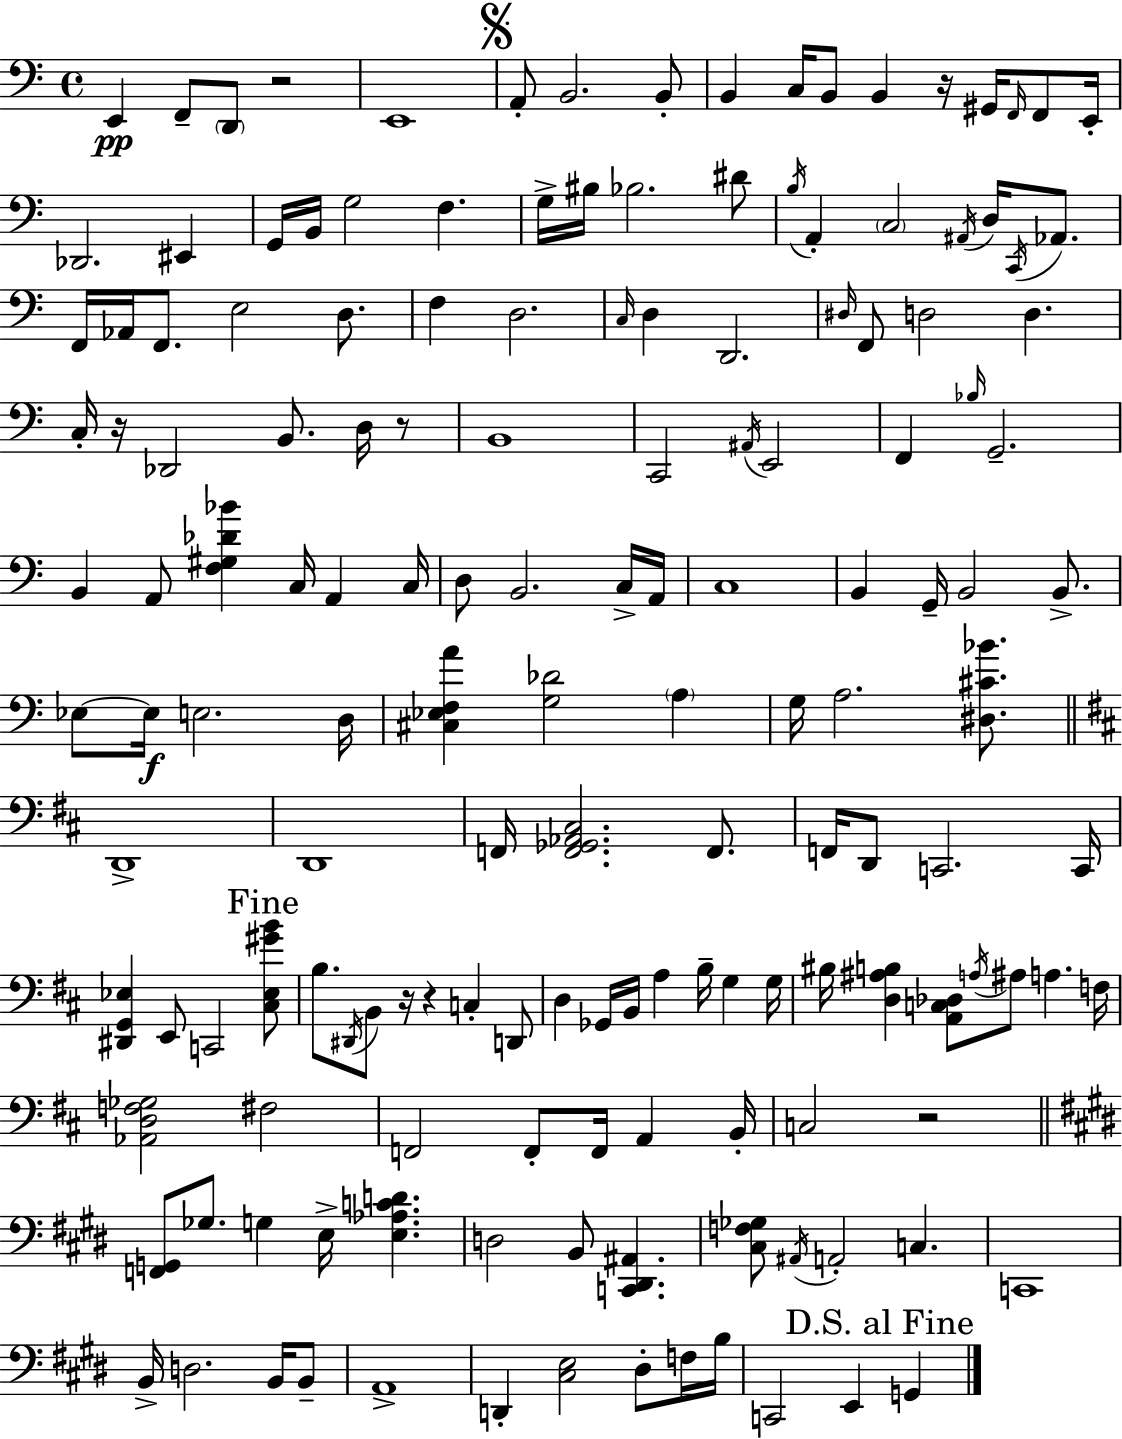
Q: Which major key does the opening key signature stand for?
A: C major